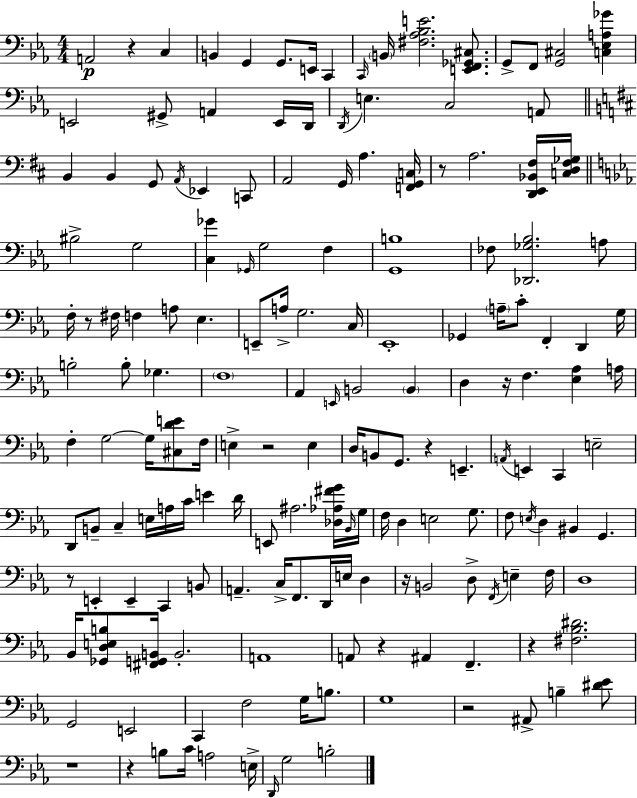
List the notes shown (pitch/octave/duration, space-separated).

A2/h R/q C3/q B2/q G2/q G2/e. E2/s C2/q {C2/s} B2/s [F#3,Ab3,Bb3,E4]/h. [E2,F2,Gb2,C#3]/e. G2/e F2/e [G2,C#3]/h [C3,Eb3,A3,Gb4]/q E2/h G#2/e A2/q E2/s D2/s {D2/s} E3/q. C3/h A2/e B2/q B2/q G2/e {A2/s} Eb2/q C2/e A2/h G2/s A3/q. [F2,G2,C3]/s R/e A3/h. [D2,E2,Bb2,F#3]/s [C3,D3,F#3,Gb3]/s B#3/h G3/h [C3,Gb4]/q {Gb2/s} G3/h F3/q [G2,B3]/w Fb3/e [Db2,Gb3,Bb3]/h. A3/e F3/s R/e F#3/s F3/q A3/e Eb3/q. E2/e A3/s G3/h. C3/s Eb2/w Gb2/q A3/s C4/e F2/q D2/q G3/s B3/h B3/e Gb3/q. F3/w Ab2/q {E2/s} B2/h B2/q D3/q R/s F3/q. [Eb3,Ab3]/q A3/s F3/q G3/h G3/s [C#3,D4,E4]/e F3/s E3/q R/h E3/q D3/s B2/e G2/e. R/q E2/q. {A2/s} E2/q C2/q E3/h D2/e B2/e C3/q E3/s A3/s C4/s E4/q D4/s E2/e A#3/h. [Db3,Ab3,F#4,G4]/s {Bb2/s} G3/s F3/s D3/q E3/h G3/e. F3/e {E3/s} D3/q B#2/q G2/q. R/e E2/q E2/q C2/q B2/e A2/q. C3/s F2/e. D2/s E3/s D3/q R/s B2/h D3/e {F2/s} E3/q F3/s D3/w Bb2/s [Gb2,D3,E3,B3]/e [F#2,G2,B2]/s B2/h. A2/w A2/e R/q A#2/q F2/q. R/q [F#3,Bb3,D#4]/h. G2/h E2/h C2/q F3/h G3/s B3/e. G3/w R/h A#2/e B3/q [D#4,Eb4]/e R/w R/q B3/e C4/s A3/h E3/s {D2/s} G3/h B3/h